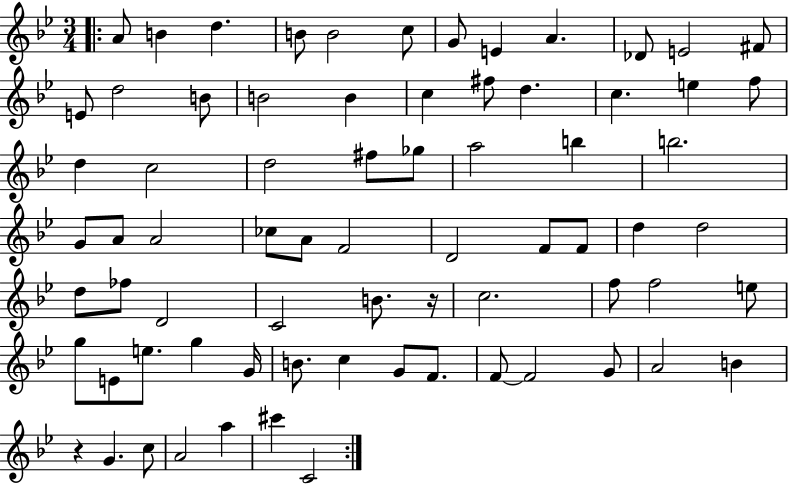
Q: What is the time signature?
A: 3/4